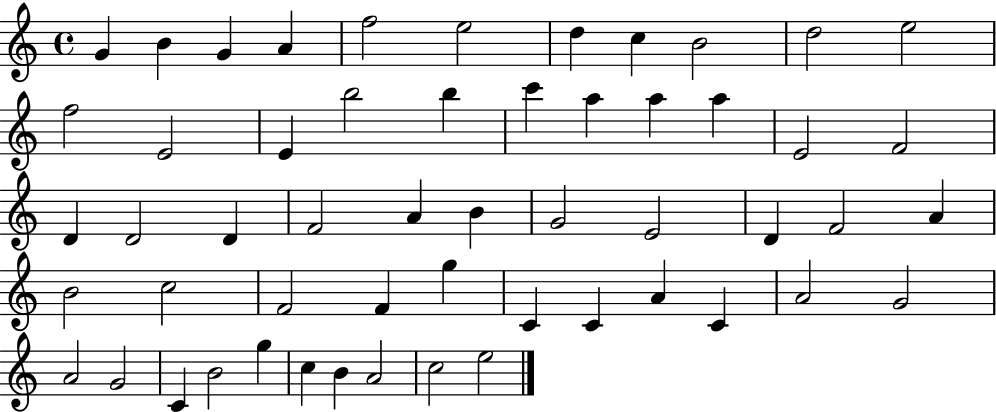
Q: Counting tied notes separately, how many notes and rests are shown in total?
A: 54